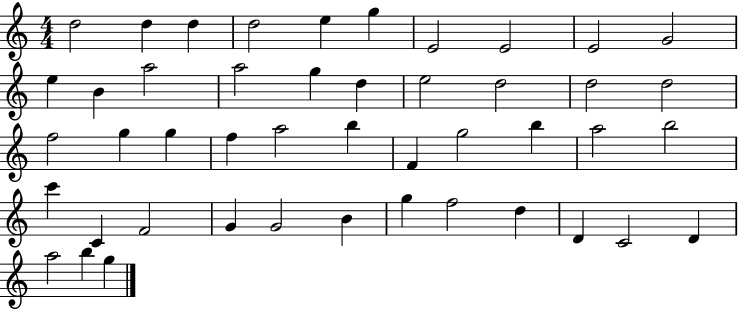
X:1
T:
M:4/4
L:1/8
K:C
d4 d2 d2 | d4 e2 g2 | E4 E4 | E4 G4 |
e2 B2 a4 | a4 g2 d2 | e4 d4 | d4 d4 |
f4 g2 g2 | f2 a4 b2 | F2 g4 b2 | a4 b4 |
c'2 C2 F4 | G2 G4 B2 | g2 f4 d2 | D2 C4 D2 |
a4 b2 g2 |]